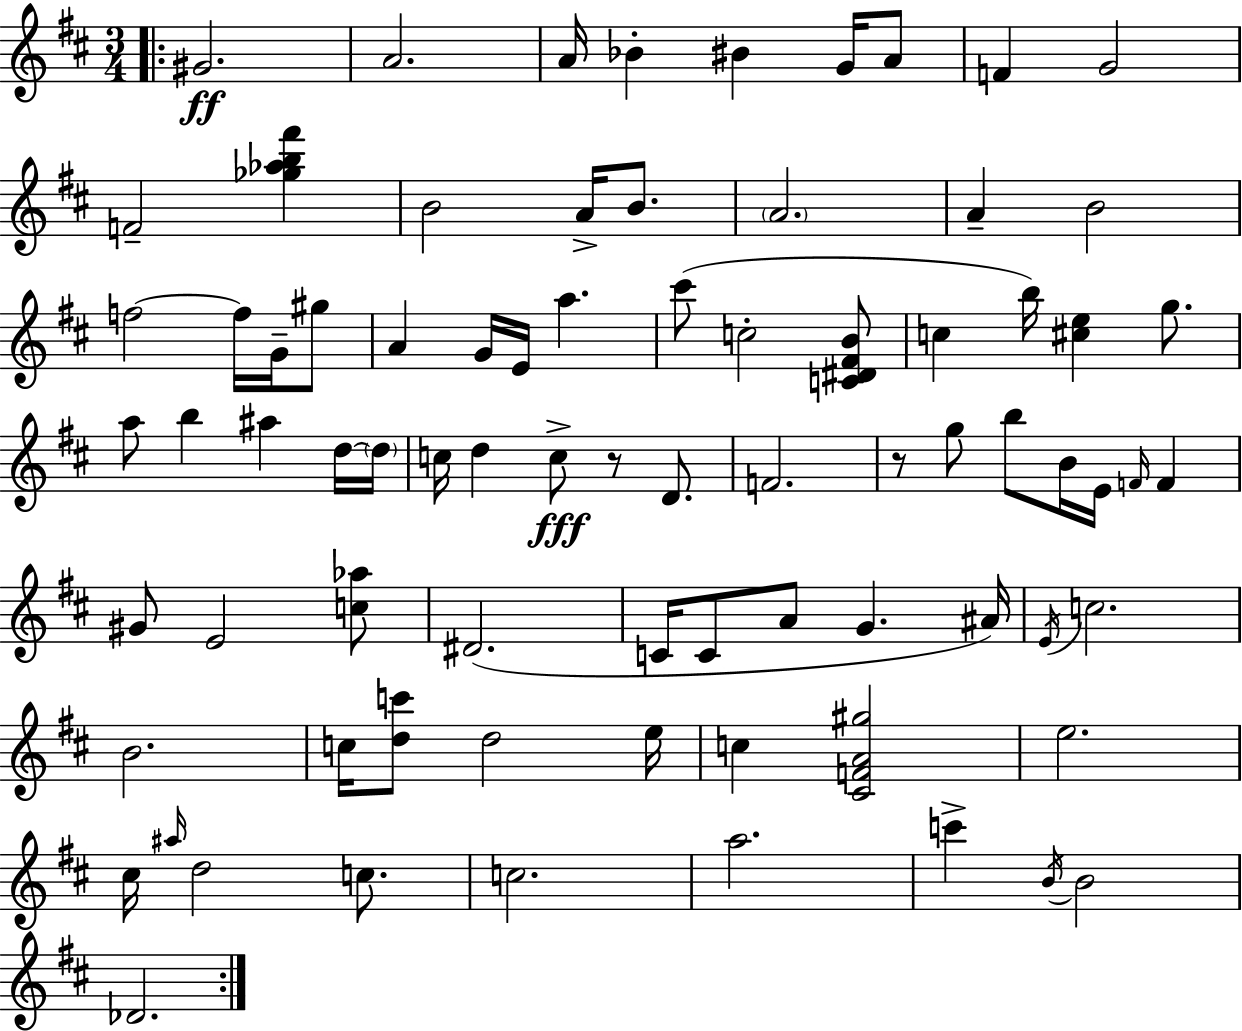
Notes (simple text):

G#4/h. A4/h. A4/s Bb4/q B#4/q G4/s A4/e F4/q G4/h F4/h [Gb5,Ab5,B5,F#6]/q B4/h A4/s B4/e. A4/h. A4/q B4/h F5/h F5/s G4/s G#5/e A4/q G4/s E4/s A5/q. C#6/e C5/h [C4,D#4,F#4,B4]/e C5/q B5/s [C#5,E5]/q G5/e. A5/e B5/q A#5/q D5/s D5/s C5/s D5/q C5/e R/e D4/e. F4/h. R/e G5/e B5/e B4/s E4/s {F4/s} F4/q G#4/e E4/h [C5,Ab5]/e D#4/h. C4/s C4/e A4/e G4/q. A#4/s {E4/s} C5/h. B4/h. C5/s [D5,C6]/e D5/h E5/s C5/q [C#4,F4,A4,G#5]/h E5/h. C#5/s {A#5/s} D5/h C5/e. C5/h. A5/h. C6/q {B4/s} B4/h Db4/h.